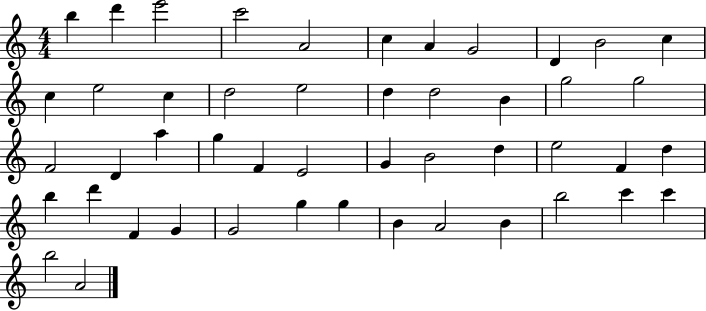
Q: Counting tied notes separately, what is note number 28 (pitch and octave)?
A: G4